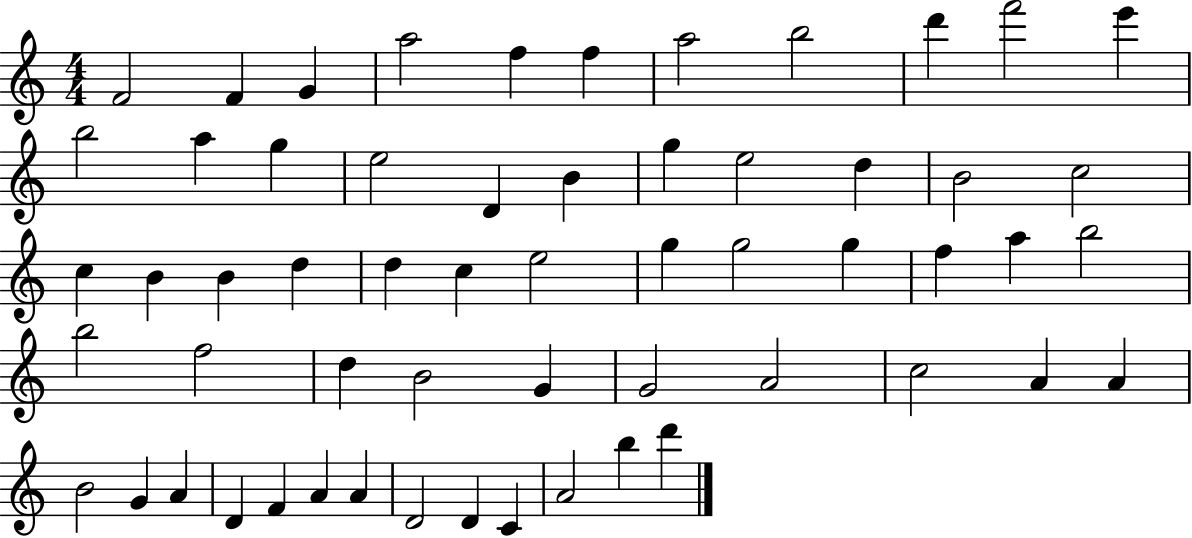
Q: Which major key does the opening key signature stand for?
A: C major